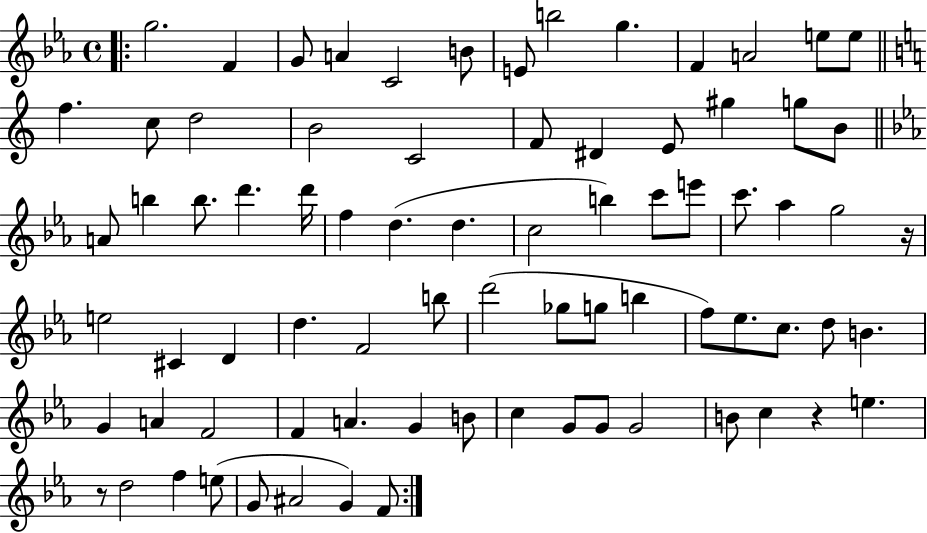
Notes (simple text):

G5/h. F4/q G4/e A4/q C4/h B4/e E4/e B5/h G5/q. F4/q A4/h E5/e E5/e F5/q. C5/e D5/h B4/h C4/h F4/e D#4/q E4/e G#5/q G5/e B4/e A4/e B5/q B5/e. D6/q. D6/s F5/q D5/q. D5/q. C5/h B5/q C6/e E6/e C6/e. Ab5/q G5/h R/s E5/h C#4/q D4/q D5/q. F4/h B5/e D6/h Gb5/e G5/e B5/q F5/e Eb5/e. C5/e. D5/e B4/q. G4/q A4/q F4/h F4/q A4/q. G4/q B4/e C5/q G4/e G4/e G4/h B4/e C5/q R/q E5/q. R/e D5/h F5/q E5/e G4/e A#4/h G4/q F4/e